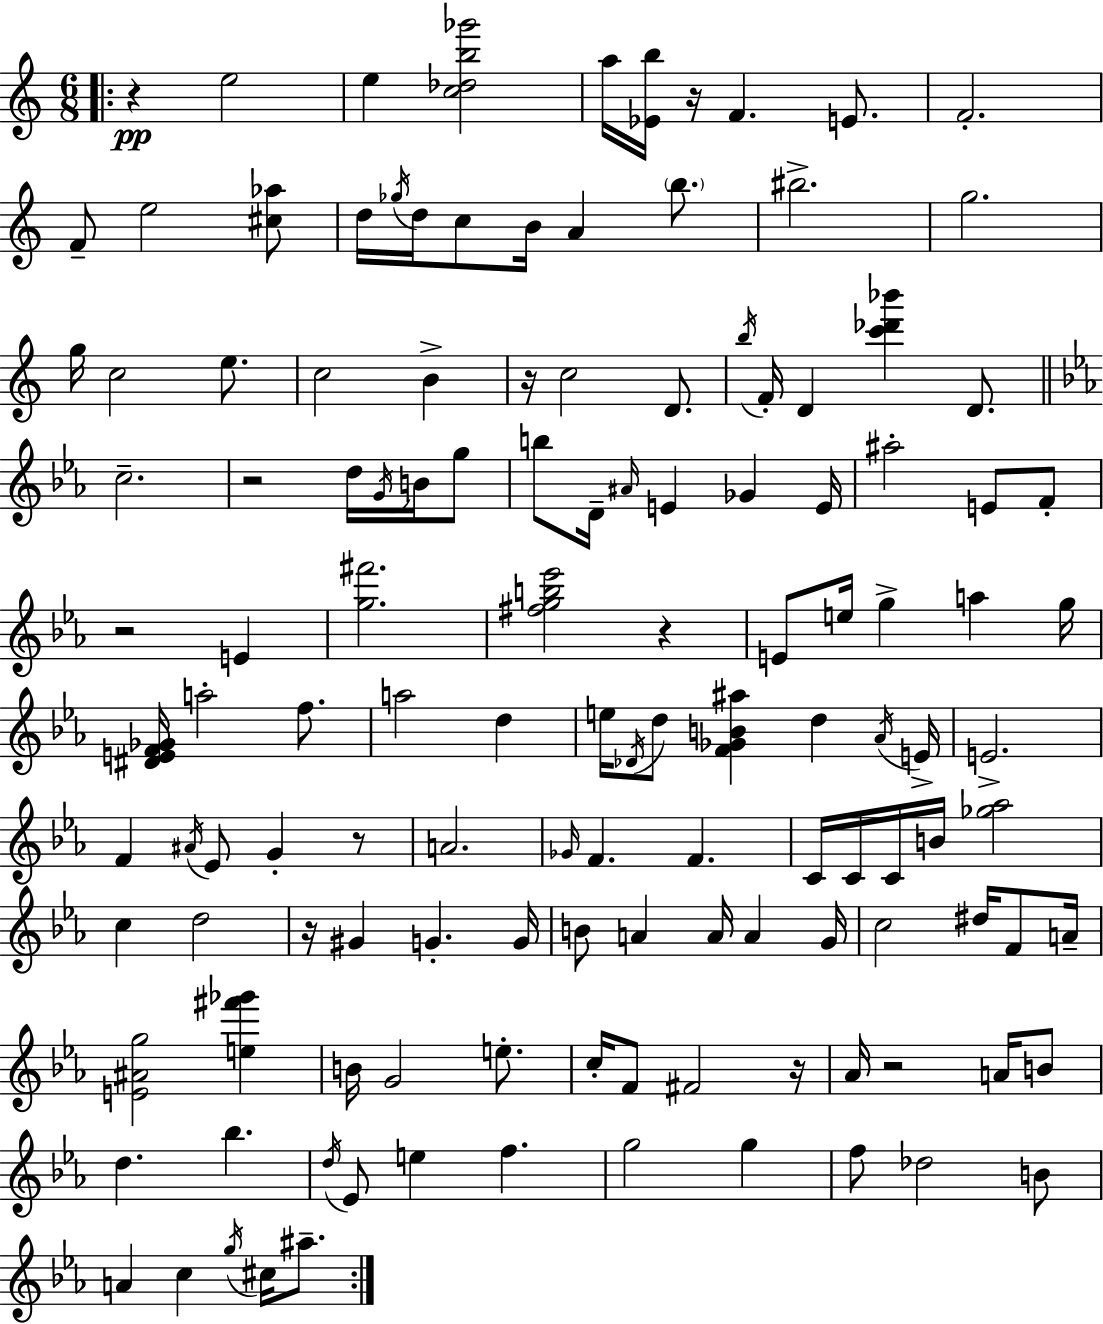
R/q E5/h E5/q [C5,Db5,B5,Gb6]/h A5/s [Eb4,B5]/s R/s F4/q. E4/e. F4/h. F4/e E5/h [C#5,Ab5]/e D5/s {Gb5/s} D5/s C5/e B4/s A4/q B5/e. B#5/h. G5/h. G5/s C5/h E5/e. C5/h B4/q R/s C5/h D4/e. {B5/s} F4/s D4/q [C6,Db6,Bb6]/q D4/e. C5/h. R/h D5/s {G4/s} B4/s G5/e B5/e D4/s {A#4/s} E4/q Gb4/q E4/s A#5/h E4/e F4/e R/h E4/q [G5,F#6]/h. [F#5,G5,B5,Eb6]/h R/q E4/e E5/s G5/q A5/q G5/s [D#4,E4,F4,Gb4]/s A5/h F5/e. A5/h D5/q E5/s {Db4/s} D5/e [F4,Gb4,B4,A#5]/q D5/q {Ab4/s} E4/s E4/h. F4/q {A#4/s} Eb4/e G4/q R/e A4/h. {Gb4/s} F4/q. F4/q. C4/s C4/s C4/s B4/s [Gb5,Ab5]/h C5/q D5/h R/s G#4/q G4/q. G4/s B4/e A4/q A4/s A4/q G4/s C5/h D#5/s F4/e A4/s [E4,A#4,G5]/h [E5,F#6,Gb6]/q B4/s G4/h E5/e. C5/s F4/e F#4/h R/s Ab4/s R/h A4/s B4/e D5/q. Bb5/q. {D5/s} Eb4/e E5/q F5/q. G5/h G5/q F5/e Db5/h B4/e A4/q C5/q {G5/s} C#5/s A#5/e.